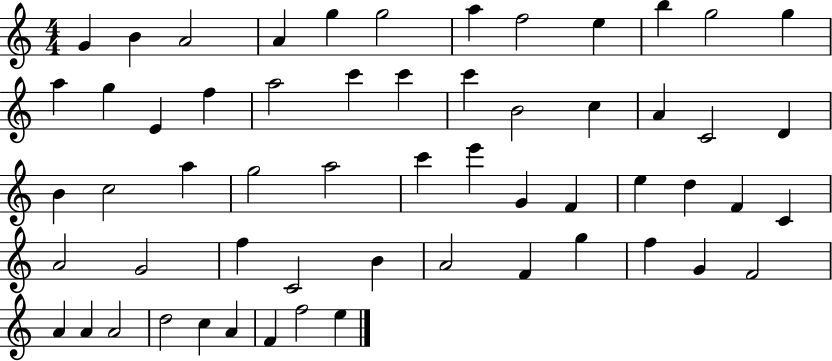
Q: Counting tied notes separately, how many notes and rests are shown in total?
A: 58